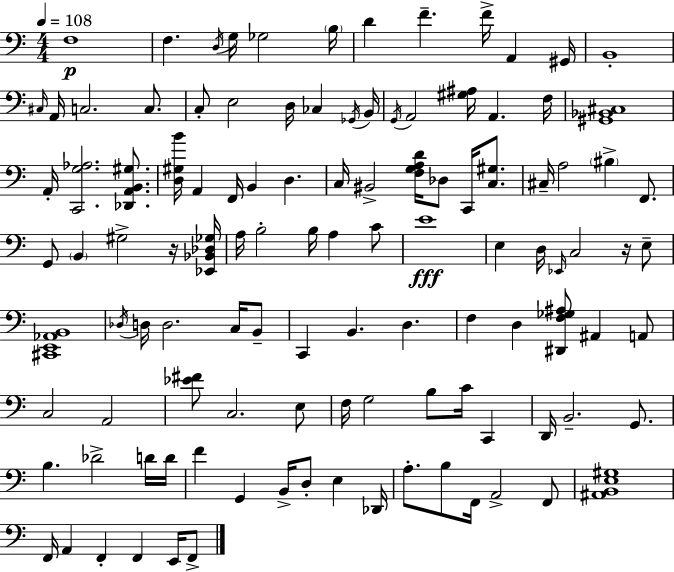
F3/w F3/q. {D3/s} G3/s Gb3/h B3/s D4/q F4/q. F4/s A2/q G#2/s B2/w {C#3/s} A2/s C3/h. C3/e. C3/e E3/h D3/s Cb3/q {Gb2/s} B2/s {G2/s} A2/h [G#3,A#3]/s A2/q. F3/s [G#2,Bb2,C#3]/w A2/s [C2,G3,Ab3]/h. [Db2,A2,B2,G#3]/e. [D3,G#3,B4]/s A2/q F2/s B2/q D3/q. C3/s B#2/h [F3,G3,A3,D4]/s Db3/e C2/s [C3,G#3]/e. C#3/s A3/h B#3/q F2/e. G2/e B2/q G#3/h R/s [Eb2,Bb2,Db3,Gb3]/s A3/s B3/h B3/s A3/q C4/e E4/w E3/q D3/s {Eb2/s} C3/h R/s E3/e [C#2,E2,Ab2,B2]/w {Db3/s} D3/s D3/h. C3/s B2/e C2/q B2/q. D3/q. F3/q D3/q [D#2,F3,Gb3,A#3]/e A#2/q A2/e C3/h A2/h [Eb4,F#4]/e C3/h. E3/e F3/s G3/h B3/e C4/s C2/q D2/s B2/h. G2/e. B3/q. Db4/h D4/s D4/s F4/q G2/q B2/s D3/e E3/q Db2/s A3/e. B3/e F2/s A2/h F2/e [A#2,B2,E3,G#3]/w F2/s A2/q F2/q F2/q E2/s F2/e